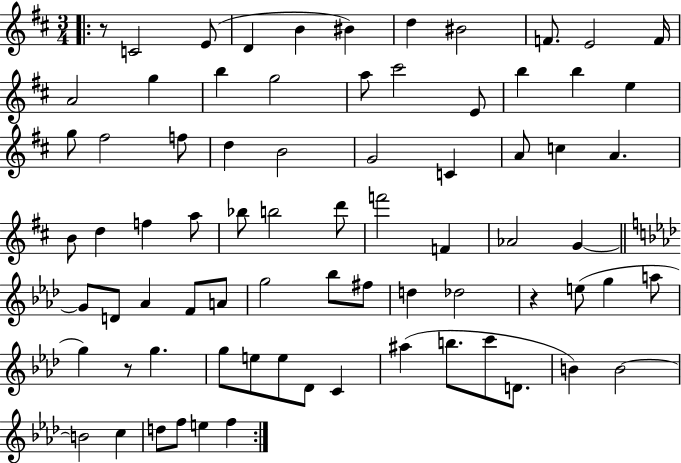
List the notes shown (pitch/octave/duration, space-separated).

R/e C4/h E4/e D4/q B4/q B#4/q D5/q B#4/h F4/e. E4/h F4/s A4/h G5/q B5/q G5/h A5/e C#6/h E4/e B5/q B5/q E5/q G5/e F#5/h F5/e D5/q B4/h G4/h C4/q A4/e C5/q A4/q. B4/e D5/q F5/q A5/e Bb5/e B5/h D6/e F6/h F4/q Ab4/h G4/q G4/e D4/e Ab4/q F4/e A4/e G5/h Bb5/e F#5/e D5/q Db5/h R/q E5/e G5/q A5/e G5/q R/e G5/q. G5/e E5/e E5/e Db4/e C4/q A#5/q B5/e. C6/e D4/e. B4/q B4/h B4/h C5/q D5/e F5/e E5/q F5/q